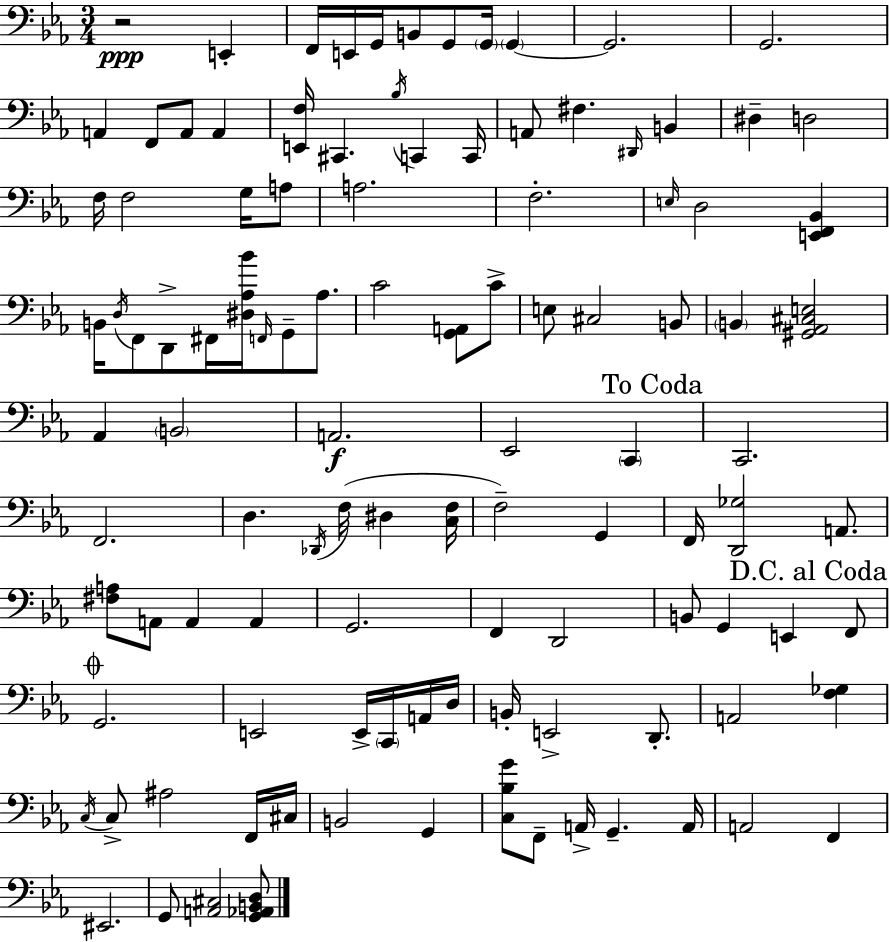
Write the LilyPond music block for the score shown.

{
  \clef bass
  \numericTimeSignature
  \time 3/4
  \key c \minor
  r2\ppp e,4-. | f,16 e,16 g,16 b,8 g,8 \parenthesize g,16 \parenthesize g,4~ | g,2. | g,2. | \break a,4 f,8 a,8 a,4 | <e, f>16 cis,4. \acciaccatura { bes16 } c,4 c,16 | a,8 fis4. \grace { dis,16 } b,4 | dis4-- d2 | \break f16 f2 g16 a8 | a2. | f2.-. | \grace { e16 } d2 <e, f, bes,>4 | \break b,16 \acciaccatura { d16 } f,8 d,8-> fis,16 <dis aes bes'>16 \grace { f,16 } g,8-- aes8. | c'2 <g, a,>8 c'8-> | e8 cis2 b,8 | \parenthesize b,4 <gis, aes, cis e>2 | \break aes,4 \parenthesize b,2 | a,2.\f | ees,2 \parenthesize c,4 | \once \override Score.RehearsalMark.break-visibility = #begin-of-line-invisible \once \override Score.RehearsalMark.self-alignment-X = #RIGHT \mark "To Coda" c,2. | \break f,2. | d4. \acciaccatura { des,16 } f16( dis4 <c f>16 | f2--) g,4 | f,16 <d, ges>2 a,8. | \break <fis a>8 a,8 a,4 a,4 | g,2. | f,4 d,2 | b,8 g,4 e,4 f,8 | \break \once \override Score.RehearsalMark.break-visibility = #begin-of-line-invisible \once \override Score.RehearsalMark.self-alignment-X = #RIGHT \mark "D.C. al Coda" <>^\markup { \musicglyph "scripts.coda" } g,2. | e,2 e,16-> \parenthesize c,16 a,16 d16 | b,16-. e,2-> d,8.-. | a,2 <f ges>4 | \break \acciaccatura { c16 } c8-> ais2 f,16 cis16 | b,2 g,4 | <c bes g'>8 f,8-- a,16-> g,4.-- a,16 | a,2 f,4 | \break eis,2. | g,8 <a, cis>2 <g, aes, b, d>8 | \bar "|."
}